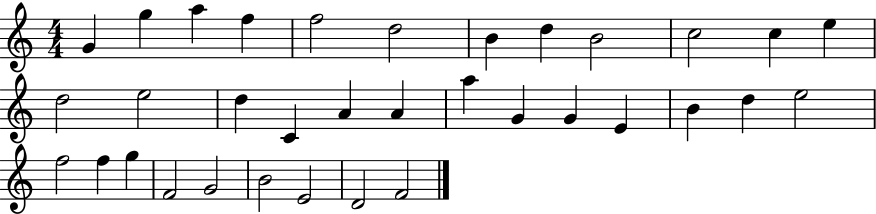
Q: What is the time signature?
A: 4/4